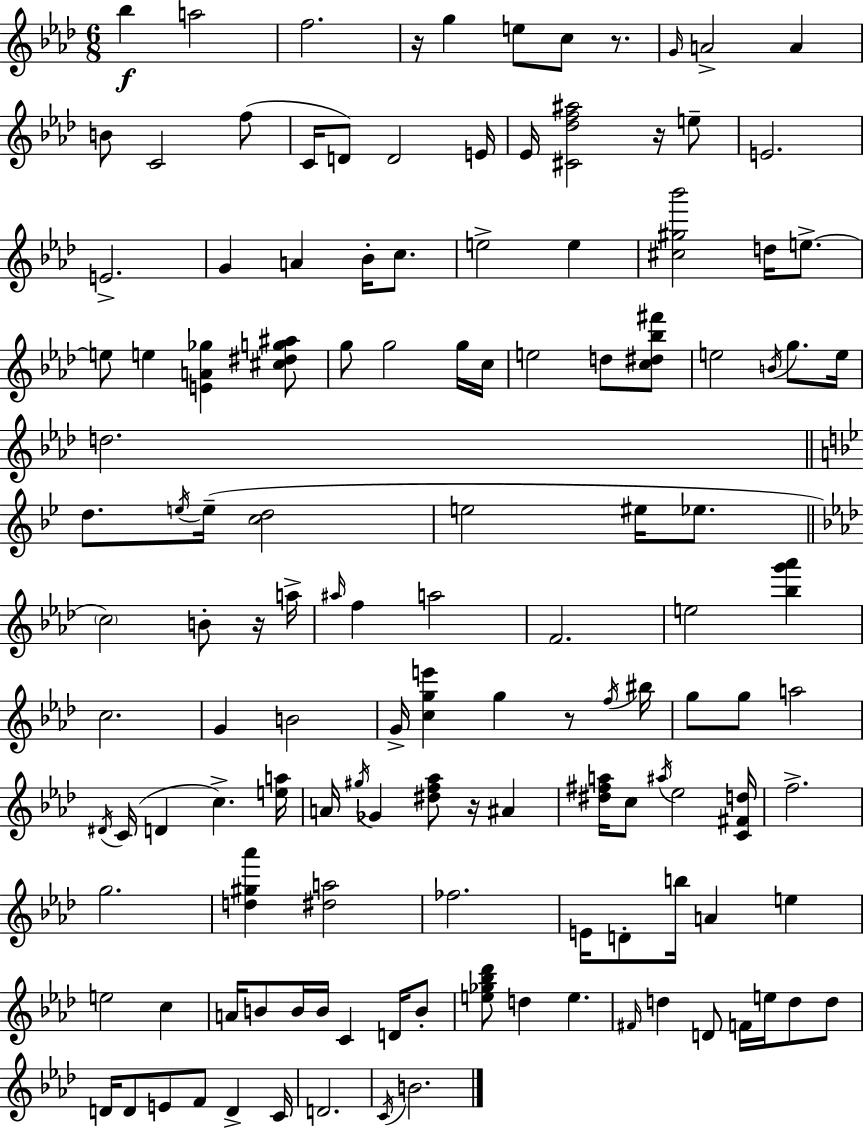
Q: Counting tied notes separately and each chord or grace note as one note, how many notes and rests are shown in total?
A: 132